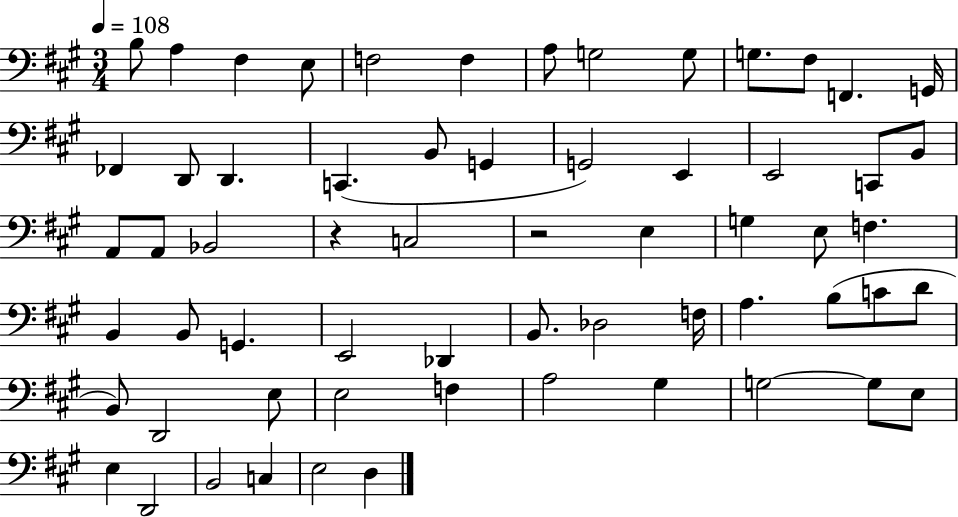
B3/e A3/q F#3/q E3/e F3/h F3/q A3/e G3/h G3/e G3/e. F#3/e F2/q. G2/s Fb2/q D2/e D2/q. C2/q. B2/e G2/q G2/h E2/q E2/h C2/e B2/e A2/e A2/e Bb2/h R/q C3/h R/h E3/q G3/q E3/e F3/q. B2/q B2/e G2/q. E2/h Db2/q B2/e. Db3/h F3/s A3/q. B3/e C4/e D4/e B2/e D2/h E3/e E3/h F3/q A3/h G#3/q G3/h G3/e E3/e E3/q D2/h B2/h C3/q E3/h D3/q